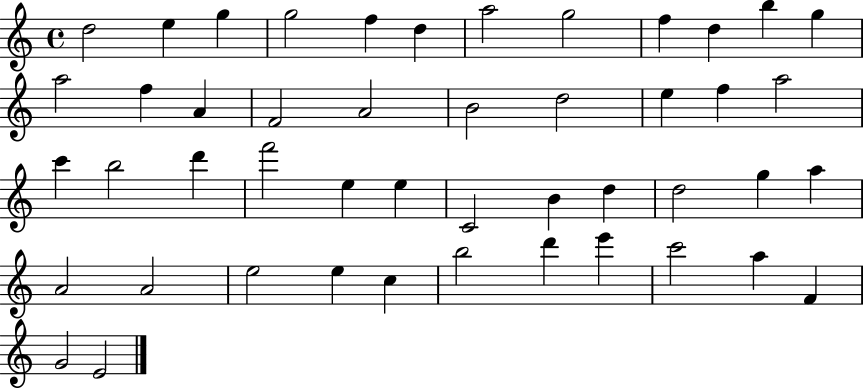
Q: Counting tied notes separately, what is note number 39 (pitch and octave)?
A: C5